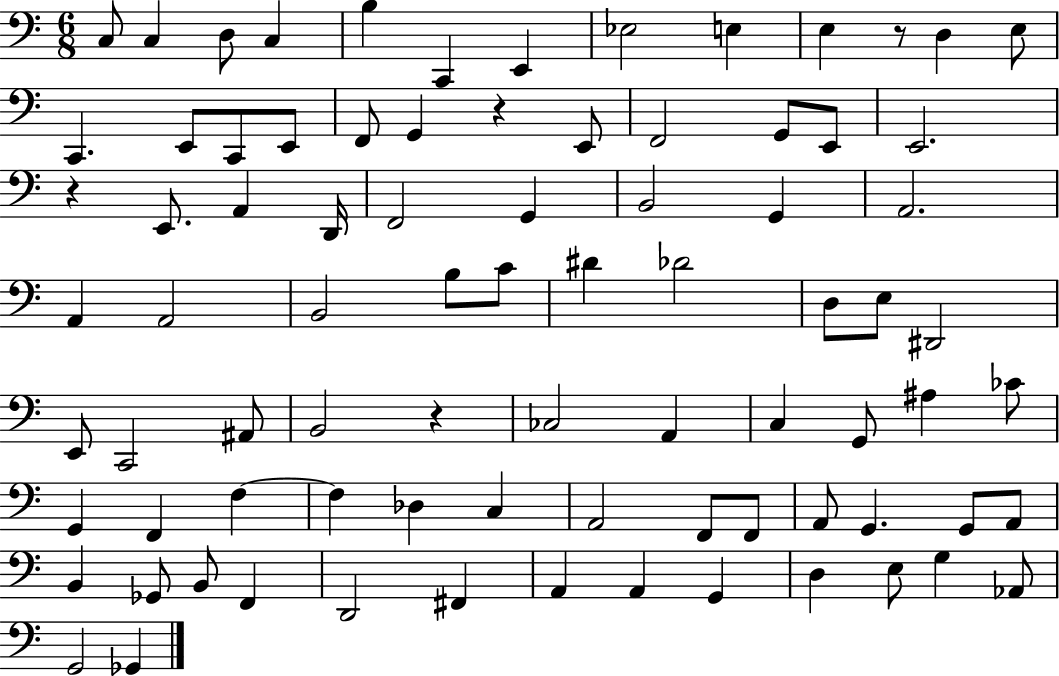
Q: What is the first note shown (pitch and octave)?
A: C3